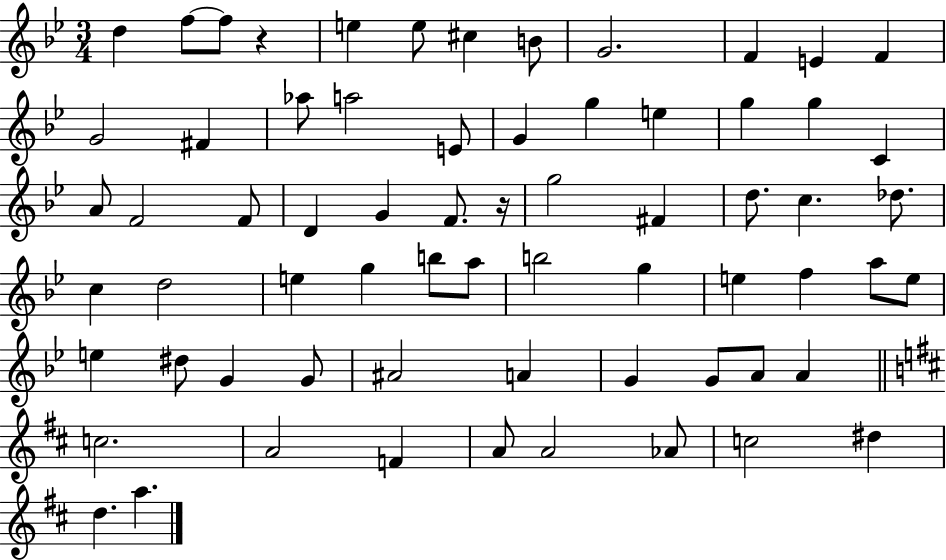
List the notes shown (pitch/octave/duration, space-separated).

D5/q F5/e F5/e R/q E5/q E5/e C#5/q B4/e G4/h. F4/q E4/q F4/q G4/h F#4/q Ab5/e A5/h E4/e G4/q G5/q E5/q G5/q G5/q C4/q A4/e F4/h F4/e D4/q G4/q F4/e. R/s G5/h F#4/q D5/e. C5/q. Db5/e. C5/q D5/h E5/q G5/q B5/e A5/e B5/h G5/q E5/q F5/q A5/e E5/e E5/q D#5/e G4/q G4/e A#4/h A4/q G4/q G4/e A4/e A4/q C5/h. A4/h F4/q A4/e A4/h Ab4/e C5/h D#5/q D5/q. A5/q.